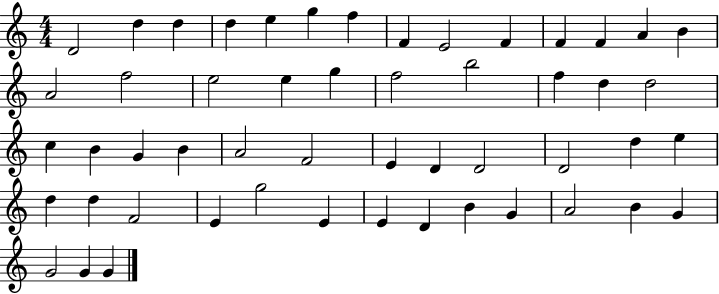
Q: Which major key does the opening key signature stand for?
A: C major